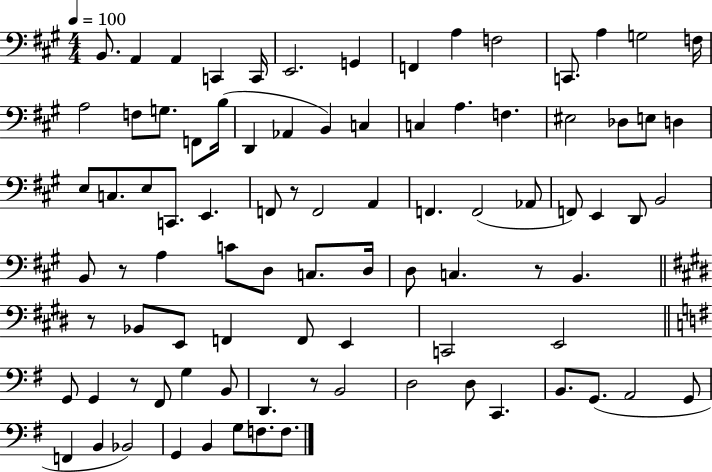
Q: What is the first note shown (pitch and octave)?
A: B2